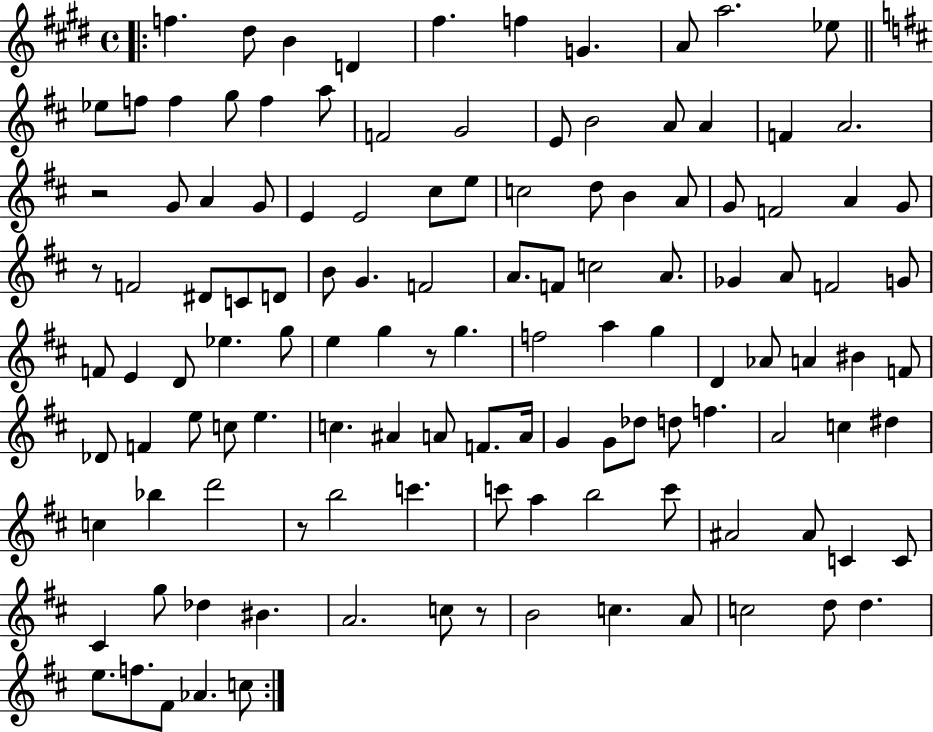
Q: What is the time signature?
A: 4/4